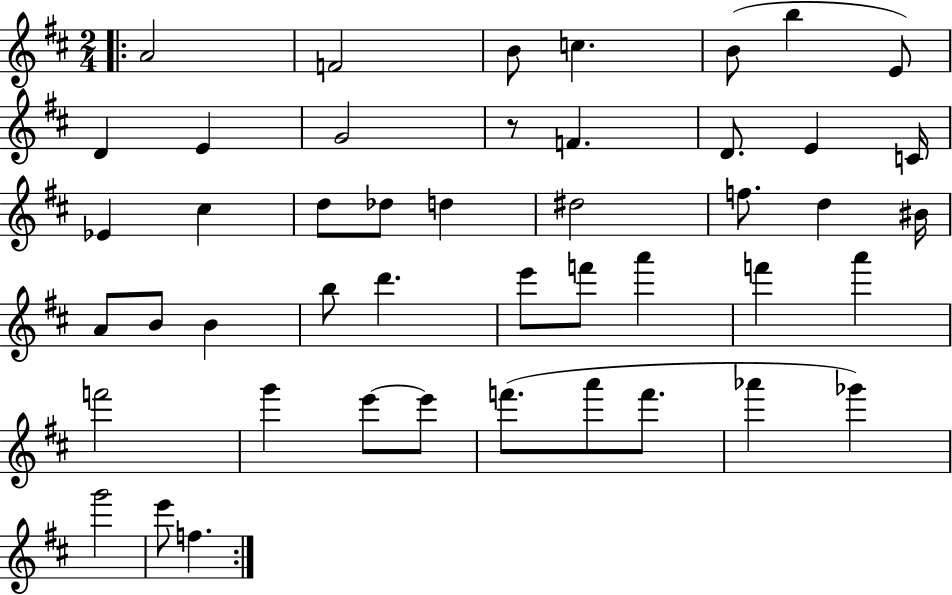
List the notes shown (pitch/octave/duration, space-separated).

A4/h F4/h B4/e C5/q. B4/e B5/q E4/e D4/q E4/q G4/h R/e F4/q. D4/e. E4/q C4/s Eb4/q C#5/q D5/e Db5/e D5/q D#5/h F5/e. D5/q B#4/s A4/e B4/e B4/q B5/e D6/q. E6/e F6/e A6/q F6/q A6/q F6/h G6/q E6/e E6/e F6/e. A6/e F6/e. Ab6/q Gb6/q G6/h E6/e F5/q.